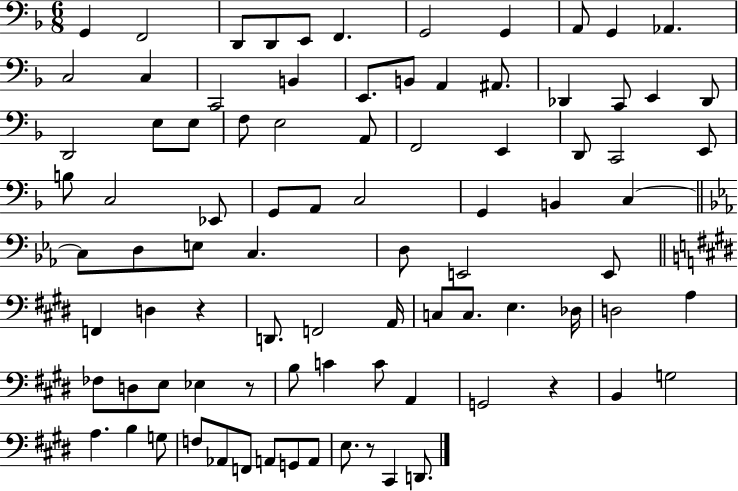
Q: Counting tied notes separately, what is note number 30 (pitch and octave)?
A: F2